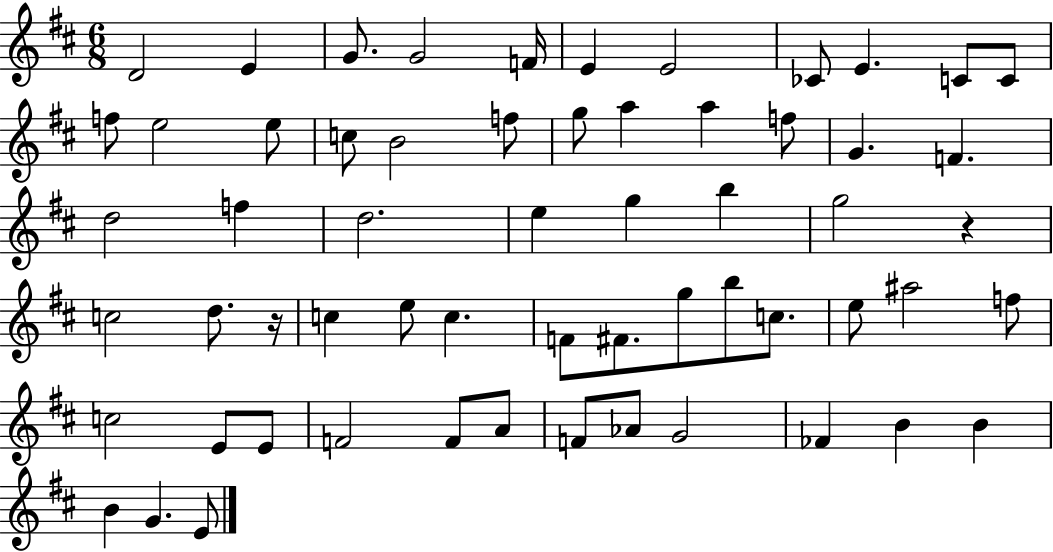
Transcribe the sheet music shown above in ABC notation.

X:1
T:
M:6/8
L:1/8
K:D
D4 E2 | G3/2 G4 =F/2 | E2 E4 | _C E3 =C =C |
=f e4 e | =c B4 =f | g a2 a2 =f | G3 =F3 |
d4 =f2 | d6 | e2 g2 b2 | g4 z2 |
=c4 d3/2 z/2 | =c2 e =c3 | =F ^F3/2 g b =c3/2 | e ^a4 =f |
=c4 E E | =F4 =F A | =F _A G4 | _F2 B2 B2 |
B2 G3 E |]